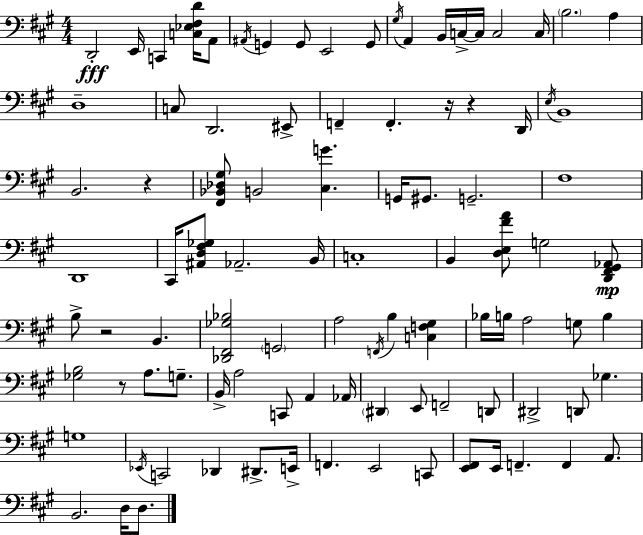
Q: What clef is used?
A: bass